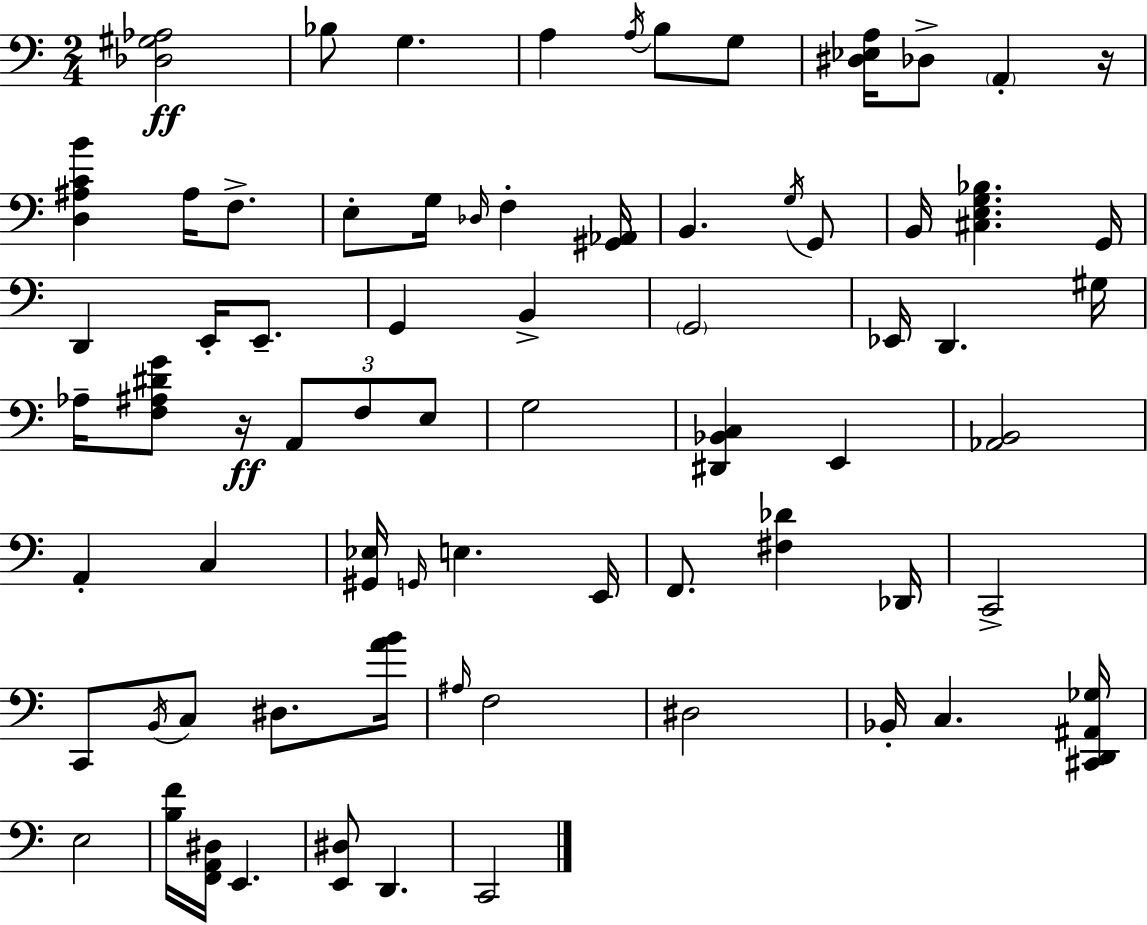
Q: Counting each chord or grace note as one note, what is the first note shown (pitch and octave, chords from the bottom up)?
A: [Db3,G#3,Ab3]